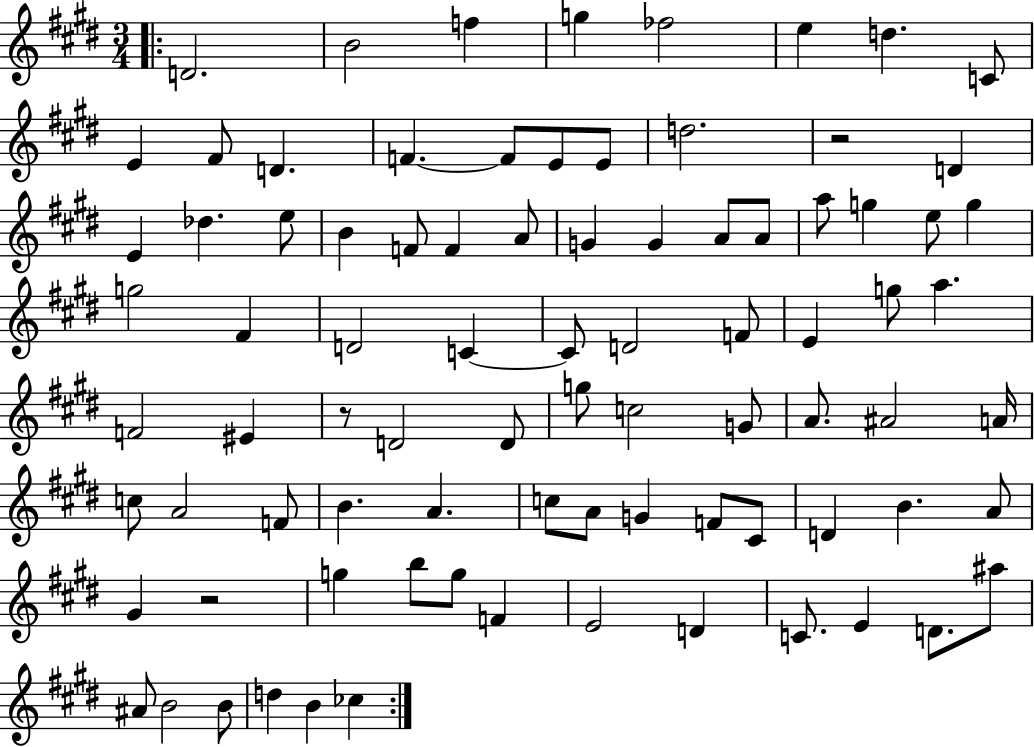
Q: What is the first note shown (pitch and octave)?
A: D4